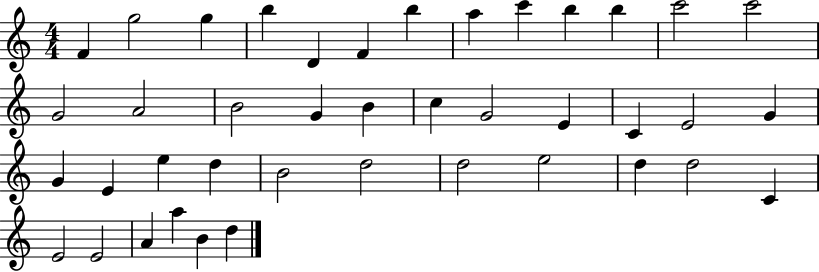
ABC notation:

X:1
T:
M:4/4
L:1/8
K:C
F2 g4 g2 | b2 D2 F2 b2 | a2 c'2 b2 b2 | c'4 c'4 |
G4 A4 | B4 G2 B2 | c2 G4 E2 | C2 E4 G2 |
G2 E2 e2 d2 | B4 d4 | d4 e4 | d2 d4 C2 |
E4 E4 | A2 a2 B2 d2 |]